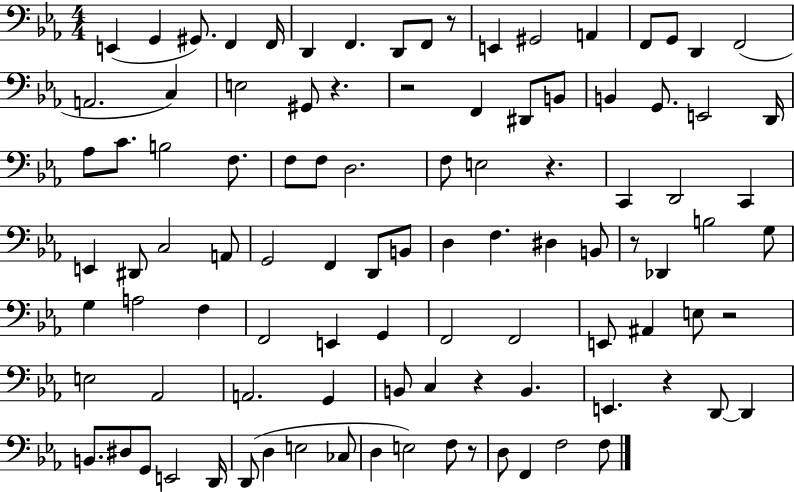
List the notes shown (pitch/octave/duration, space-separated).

E2/q G2/q G#2/e. F2/q F2/s D2/q F2/q. D2/e F2/e R/e E2/q G#2/h A2/q F2/e G2/e D2/q F2/h A2/h. C3/q E3/h G#2/e R/q. R/h F2/q D#2/e B2/e B2/q G2/e. E2/h D2/s Ab3/e C4/e. B3/h F3/e. F3/e F3/e D3/h. F3/e E3/h R/q. C2/q D2/h C2/q E2/q D#2/e C3/h A2/e G2/h F2/q D2/e B2/e D3/q F3/q. D#3/q B2/e R/e Db2/q B3/h G3/e G3/q A3/h F3/q F2/h E2/q G2/q F2/h F2/h E2/e A#2/q E3/e R/h E3/h Ab2/h A2/h. G2/q B2/e C3/q R/q B2/q. E2/q. R/q D2/e D2/q B2/e. D#3/e G2/e E2/h D2/s D2/e D3/q E3/h Cb3/e D3/q E3/h F3/e R/e D3/e F2/q F3/h F3/e